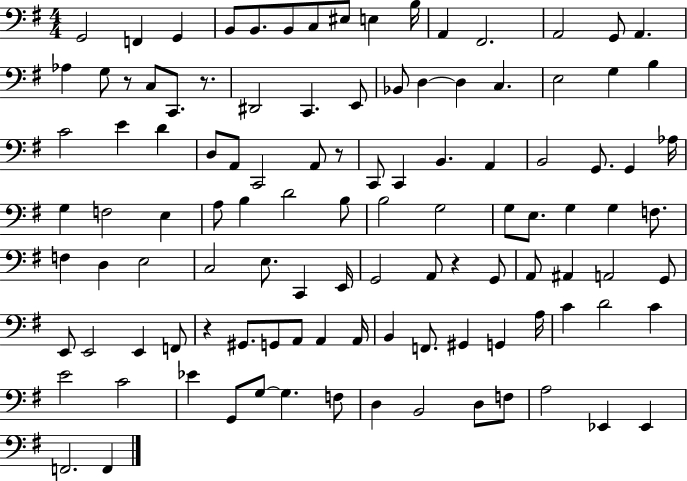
G2/h F2/q G2/q B2/e B2/e. B2/e C3/e E#3/e E3/q B3/s A2/q F#2/h. A2/h G2/e A2/q. Ab3/q G3/e R/e C3/e C2/e. R/e. D#2/h C2/q. E2/e Bb2/e D3/q D3/q C3/q. E3/h G3/q B3/q C4/h E4/q D4/q D3/e A2/e C2/h A2/e R/e C2/e C2/q B2/q. A2/q B2/h G2/e. G2/q Ab3/s G3/q F3/h E3/q A3/e B3/q D4/h B3/e B3/h G3/h G3/e E3/e. G3/q G3/q F3/e. F3/q D3/q E3/h C3/h E3/e. C2/q E2/s G2/h A2/e R/q G2/e A2/e A#2/q A2/h G2/e E2/e E2/h E2/q F2/e R/q G#2/e. G2/e A2/e A2/q A2/s B2/q F2/e. G#2/q G2/q A3/s C4/q D4/h C4/q E4/h C4/h Eb4/q G2/e G3/e G3/q. F3/e D3/q B2/h D3/e F3/e A3/h Eb2/q Eb2/q F2/h. F2/q